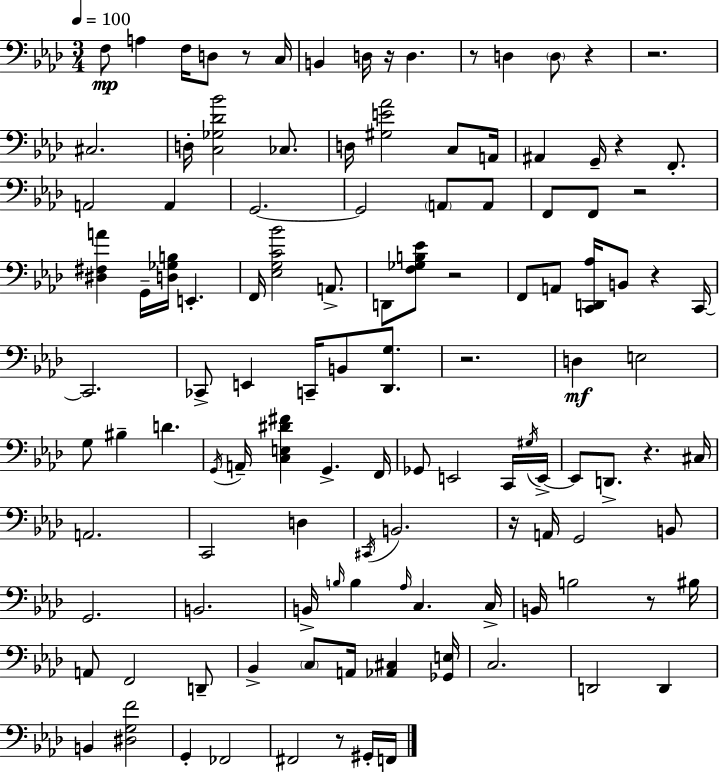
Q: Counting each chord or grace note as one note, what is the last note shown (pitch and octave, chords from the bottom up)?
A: F2